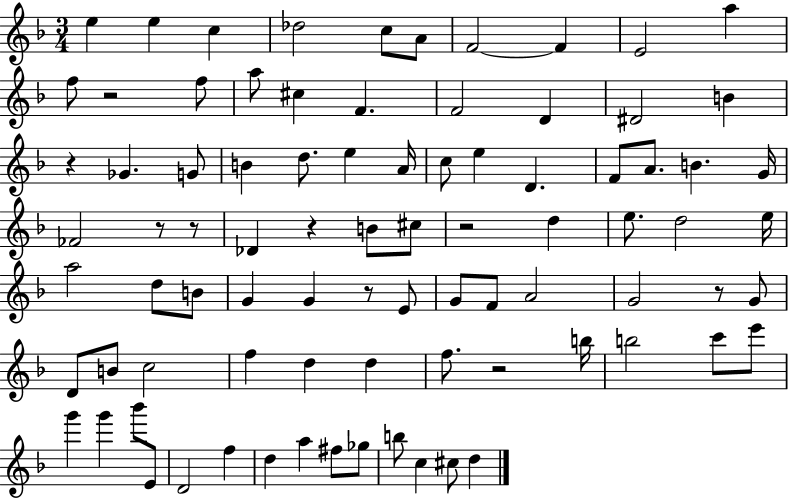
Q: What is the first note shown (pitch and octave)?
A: E5